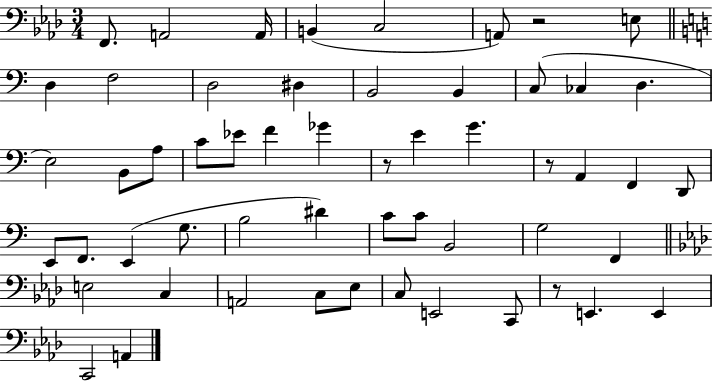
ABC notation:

X:1
T:
M:3/4
L:1/8
K:Ab clef=bass
F,,3/2 =A,,4 =A,,/2 | (=B,,2 C,4 | =A,,) z4 =E, ||
K:C clef=bass
D,2 F,4 | D,4 ^D,2 | B,,4 B,,2 | (C, _C,2 D,3 |
E,4) B,, A, | C _E F2 _G2 | z E2 G3 | z A,,2 F,,2 D,, |
E,, F,,3/2 (E,,2 G,3/2 | B,4 ^D2) | C C B,,4 | G,4 F,,2 ||
K:Ab clef=bass
=E,4 C,2 | =A,,4 C, E, | C, =E,,4 C,, | z =E,,3 =E,,2 |
C,,4 =A,,2 |]